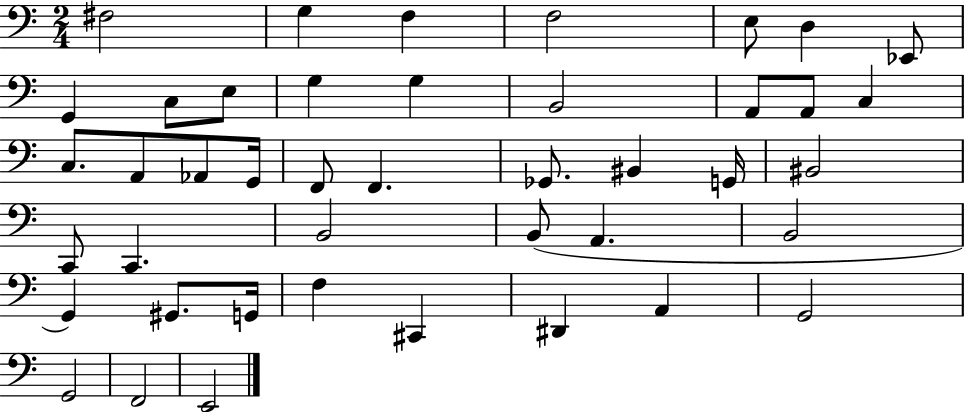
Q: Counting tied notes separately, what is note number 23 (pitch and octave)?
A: Gb2